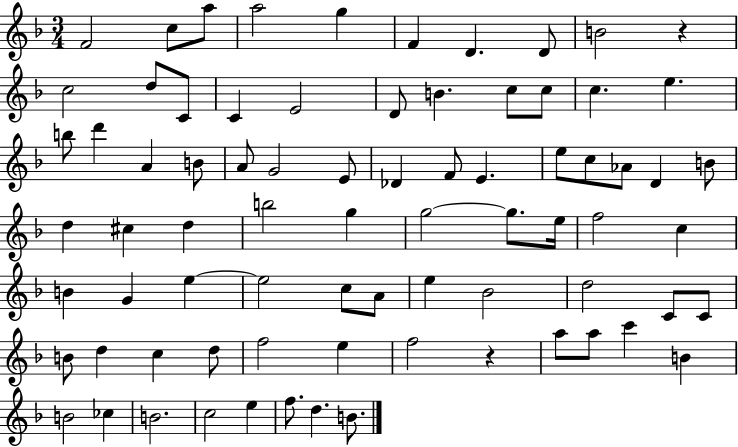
F4/h C5/e A5/e A5/h G5/q F4/q D4/q. D4/e B4/h R/q C5/h D5/e C4/e C4/q E4/h D4/e B4/q. C5/e C5/e C5/q. E5/q. B5/e D6/q A4/q B4/e A4/e G4/h E4/e Db4/q F4/e E4/q. E5/e C5/e Ab4/e D4/q B4/e D5/q C#5/q D5/q B5/h G5/q G5/h G5/e. E5/s F5/h C5/q B4/q G4/q E5/q E5/h C5/e A4/e E5/q Bb4/h D5/h C4/e C4/e B4/e D5/q C5/q D5/e F5/h E5/q F5/h R/q A5/e A5/e C6/q B4/q B4/h Cb5/q B4/h. C5/h E5/q F5/e. D5/q. B4/e.